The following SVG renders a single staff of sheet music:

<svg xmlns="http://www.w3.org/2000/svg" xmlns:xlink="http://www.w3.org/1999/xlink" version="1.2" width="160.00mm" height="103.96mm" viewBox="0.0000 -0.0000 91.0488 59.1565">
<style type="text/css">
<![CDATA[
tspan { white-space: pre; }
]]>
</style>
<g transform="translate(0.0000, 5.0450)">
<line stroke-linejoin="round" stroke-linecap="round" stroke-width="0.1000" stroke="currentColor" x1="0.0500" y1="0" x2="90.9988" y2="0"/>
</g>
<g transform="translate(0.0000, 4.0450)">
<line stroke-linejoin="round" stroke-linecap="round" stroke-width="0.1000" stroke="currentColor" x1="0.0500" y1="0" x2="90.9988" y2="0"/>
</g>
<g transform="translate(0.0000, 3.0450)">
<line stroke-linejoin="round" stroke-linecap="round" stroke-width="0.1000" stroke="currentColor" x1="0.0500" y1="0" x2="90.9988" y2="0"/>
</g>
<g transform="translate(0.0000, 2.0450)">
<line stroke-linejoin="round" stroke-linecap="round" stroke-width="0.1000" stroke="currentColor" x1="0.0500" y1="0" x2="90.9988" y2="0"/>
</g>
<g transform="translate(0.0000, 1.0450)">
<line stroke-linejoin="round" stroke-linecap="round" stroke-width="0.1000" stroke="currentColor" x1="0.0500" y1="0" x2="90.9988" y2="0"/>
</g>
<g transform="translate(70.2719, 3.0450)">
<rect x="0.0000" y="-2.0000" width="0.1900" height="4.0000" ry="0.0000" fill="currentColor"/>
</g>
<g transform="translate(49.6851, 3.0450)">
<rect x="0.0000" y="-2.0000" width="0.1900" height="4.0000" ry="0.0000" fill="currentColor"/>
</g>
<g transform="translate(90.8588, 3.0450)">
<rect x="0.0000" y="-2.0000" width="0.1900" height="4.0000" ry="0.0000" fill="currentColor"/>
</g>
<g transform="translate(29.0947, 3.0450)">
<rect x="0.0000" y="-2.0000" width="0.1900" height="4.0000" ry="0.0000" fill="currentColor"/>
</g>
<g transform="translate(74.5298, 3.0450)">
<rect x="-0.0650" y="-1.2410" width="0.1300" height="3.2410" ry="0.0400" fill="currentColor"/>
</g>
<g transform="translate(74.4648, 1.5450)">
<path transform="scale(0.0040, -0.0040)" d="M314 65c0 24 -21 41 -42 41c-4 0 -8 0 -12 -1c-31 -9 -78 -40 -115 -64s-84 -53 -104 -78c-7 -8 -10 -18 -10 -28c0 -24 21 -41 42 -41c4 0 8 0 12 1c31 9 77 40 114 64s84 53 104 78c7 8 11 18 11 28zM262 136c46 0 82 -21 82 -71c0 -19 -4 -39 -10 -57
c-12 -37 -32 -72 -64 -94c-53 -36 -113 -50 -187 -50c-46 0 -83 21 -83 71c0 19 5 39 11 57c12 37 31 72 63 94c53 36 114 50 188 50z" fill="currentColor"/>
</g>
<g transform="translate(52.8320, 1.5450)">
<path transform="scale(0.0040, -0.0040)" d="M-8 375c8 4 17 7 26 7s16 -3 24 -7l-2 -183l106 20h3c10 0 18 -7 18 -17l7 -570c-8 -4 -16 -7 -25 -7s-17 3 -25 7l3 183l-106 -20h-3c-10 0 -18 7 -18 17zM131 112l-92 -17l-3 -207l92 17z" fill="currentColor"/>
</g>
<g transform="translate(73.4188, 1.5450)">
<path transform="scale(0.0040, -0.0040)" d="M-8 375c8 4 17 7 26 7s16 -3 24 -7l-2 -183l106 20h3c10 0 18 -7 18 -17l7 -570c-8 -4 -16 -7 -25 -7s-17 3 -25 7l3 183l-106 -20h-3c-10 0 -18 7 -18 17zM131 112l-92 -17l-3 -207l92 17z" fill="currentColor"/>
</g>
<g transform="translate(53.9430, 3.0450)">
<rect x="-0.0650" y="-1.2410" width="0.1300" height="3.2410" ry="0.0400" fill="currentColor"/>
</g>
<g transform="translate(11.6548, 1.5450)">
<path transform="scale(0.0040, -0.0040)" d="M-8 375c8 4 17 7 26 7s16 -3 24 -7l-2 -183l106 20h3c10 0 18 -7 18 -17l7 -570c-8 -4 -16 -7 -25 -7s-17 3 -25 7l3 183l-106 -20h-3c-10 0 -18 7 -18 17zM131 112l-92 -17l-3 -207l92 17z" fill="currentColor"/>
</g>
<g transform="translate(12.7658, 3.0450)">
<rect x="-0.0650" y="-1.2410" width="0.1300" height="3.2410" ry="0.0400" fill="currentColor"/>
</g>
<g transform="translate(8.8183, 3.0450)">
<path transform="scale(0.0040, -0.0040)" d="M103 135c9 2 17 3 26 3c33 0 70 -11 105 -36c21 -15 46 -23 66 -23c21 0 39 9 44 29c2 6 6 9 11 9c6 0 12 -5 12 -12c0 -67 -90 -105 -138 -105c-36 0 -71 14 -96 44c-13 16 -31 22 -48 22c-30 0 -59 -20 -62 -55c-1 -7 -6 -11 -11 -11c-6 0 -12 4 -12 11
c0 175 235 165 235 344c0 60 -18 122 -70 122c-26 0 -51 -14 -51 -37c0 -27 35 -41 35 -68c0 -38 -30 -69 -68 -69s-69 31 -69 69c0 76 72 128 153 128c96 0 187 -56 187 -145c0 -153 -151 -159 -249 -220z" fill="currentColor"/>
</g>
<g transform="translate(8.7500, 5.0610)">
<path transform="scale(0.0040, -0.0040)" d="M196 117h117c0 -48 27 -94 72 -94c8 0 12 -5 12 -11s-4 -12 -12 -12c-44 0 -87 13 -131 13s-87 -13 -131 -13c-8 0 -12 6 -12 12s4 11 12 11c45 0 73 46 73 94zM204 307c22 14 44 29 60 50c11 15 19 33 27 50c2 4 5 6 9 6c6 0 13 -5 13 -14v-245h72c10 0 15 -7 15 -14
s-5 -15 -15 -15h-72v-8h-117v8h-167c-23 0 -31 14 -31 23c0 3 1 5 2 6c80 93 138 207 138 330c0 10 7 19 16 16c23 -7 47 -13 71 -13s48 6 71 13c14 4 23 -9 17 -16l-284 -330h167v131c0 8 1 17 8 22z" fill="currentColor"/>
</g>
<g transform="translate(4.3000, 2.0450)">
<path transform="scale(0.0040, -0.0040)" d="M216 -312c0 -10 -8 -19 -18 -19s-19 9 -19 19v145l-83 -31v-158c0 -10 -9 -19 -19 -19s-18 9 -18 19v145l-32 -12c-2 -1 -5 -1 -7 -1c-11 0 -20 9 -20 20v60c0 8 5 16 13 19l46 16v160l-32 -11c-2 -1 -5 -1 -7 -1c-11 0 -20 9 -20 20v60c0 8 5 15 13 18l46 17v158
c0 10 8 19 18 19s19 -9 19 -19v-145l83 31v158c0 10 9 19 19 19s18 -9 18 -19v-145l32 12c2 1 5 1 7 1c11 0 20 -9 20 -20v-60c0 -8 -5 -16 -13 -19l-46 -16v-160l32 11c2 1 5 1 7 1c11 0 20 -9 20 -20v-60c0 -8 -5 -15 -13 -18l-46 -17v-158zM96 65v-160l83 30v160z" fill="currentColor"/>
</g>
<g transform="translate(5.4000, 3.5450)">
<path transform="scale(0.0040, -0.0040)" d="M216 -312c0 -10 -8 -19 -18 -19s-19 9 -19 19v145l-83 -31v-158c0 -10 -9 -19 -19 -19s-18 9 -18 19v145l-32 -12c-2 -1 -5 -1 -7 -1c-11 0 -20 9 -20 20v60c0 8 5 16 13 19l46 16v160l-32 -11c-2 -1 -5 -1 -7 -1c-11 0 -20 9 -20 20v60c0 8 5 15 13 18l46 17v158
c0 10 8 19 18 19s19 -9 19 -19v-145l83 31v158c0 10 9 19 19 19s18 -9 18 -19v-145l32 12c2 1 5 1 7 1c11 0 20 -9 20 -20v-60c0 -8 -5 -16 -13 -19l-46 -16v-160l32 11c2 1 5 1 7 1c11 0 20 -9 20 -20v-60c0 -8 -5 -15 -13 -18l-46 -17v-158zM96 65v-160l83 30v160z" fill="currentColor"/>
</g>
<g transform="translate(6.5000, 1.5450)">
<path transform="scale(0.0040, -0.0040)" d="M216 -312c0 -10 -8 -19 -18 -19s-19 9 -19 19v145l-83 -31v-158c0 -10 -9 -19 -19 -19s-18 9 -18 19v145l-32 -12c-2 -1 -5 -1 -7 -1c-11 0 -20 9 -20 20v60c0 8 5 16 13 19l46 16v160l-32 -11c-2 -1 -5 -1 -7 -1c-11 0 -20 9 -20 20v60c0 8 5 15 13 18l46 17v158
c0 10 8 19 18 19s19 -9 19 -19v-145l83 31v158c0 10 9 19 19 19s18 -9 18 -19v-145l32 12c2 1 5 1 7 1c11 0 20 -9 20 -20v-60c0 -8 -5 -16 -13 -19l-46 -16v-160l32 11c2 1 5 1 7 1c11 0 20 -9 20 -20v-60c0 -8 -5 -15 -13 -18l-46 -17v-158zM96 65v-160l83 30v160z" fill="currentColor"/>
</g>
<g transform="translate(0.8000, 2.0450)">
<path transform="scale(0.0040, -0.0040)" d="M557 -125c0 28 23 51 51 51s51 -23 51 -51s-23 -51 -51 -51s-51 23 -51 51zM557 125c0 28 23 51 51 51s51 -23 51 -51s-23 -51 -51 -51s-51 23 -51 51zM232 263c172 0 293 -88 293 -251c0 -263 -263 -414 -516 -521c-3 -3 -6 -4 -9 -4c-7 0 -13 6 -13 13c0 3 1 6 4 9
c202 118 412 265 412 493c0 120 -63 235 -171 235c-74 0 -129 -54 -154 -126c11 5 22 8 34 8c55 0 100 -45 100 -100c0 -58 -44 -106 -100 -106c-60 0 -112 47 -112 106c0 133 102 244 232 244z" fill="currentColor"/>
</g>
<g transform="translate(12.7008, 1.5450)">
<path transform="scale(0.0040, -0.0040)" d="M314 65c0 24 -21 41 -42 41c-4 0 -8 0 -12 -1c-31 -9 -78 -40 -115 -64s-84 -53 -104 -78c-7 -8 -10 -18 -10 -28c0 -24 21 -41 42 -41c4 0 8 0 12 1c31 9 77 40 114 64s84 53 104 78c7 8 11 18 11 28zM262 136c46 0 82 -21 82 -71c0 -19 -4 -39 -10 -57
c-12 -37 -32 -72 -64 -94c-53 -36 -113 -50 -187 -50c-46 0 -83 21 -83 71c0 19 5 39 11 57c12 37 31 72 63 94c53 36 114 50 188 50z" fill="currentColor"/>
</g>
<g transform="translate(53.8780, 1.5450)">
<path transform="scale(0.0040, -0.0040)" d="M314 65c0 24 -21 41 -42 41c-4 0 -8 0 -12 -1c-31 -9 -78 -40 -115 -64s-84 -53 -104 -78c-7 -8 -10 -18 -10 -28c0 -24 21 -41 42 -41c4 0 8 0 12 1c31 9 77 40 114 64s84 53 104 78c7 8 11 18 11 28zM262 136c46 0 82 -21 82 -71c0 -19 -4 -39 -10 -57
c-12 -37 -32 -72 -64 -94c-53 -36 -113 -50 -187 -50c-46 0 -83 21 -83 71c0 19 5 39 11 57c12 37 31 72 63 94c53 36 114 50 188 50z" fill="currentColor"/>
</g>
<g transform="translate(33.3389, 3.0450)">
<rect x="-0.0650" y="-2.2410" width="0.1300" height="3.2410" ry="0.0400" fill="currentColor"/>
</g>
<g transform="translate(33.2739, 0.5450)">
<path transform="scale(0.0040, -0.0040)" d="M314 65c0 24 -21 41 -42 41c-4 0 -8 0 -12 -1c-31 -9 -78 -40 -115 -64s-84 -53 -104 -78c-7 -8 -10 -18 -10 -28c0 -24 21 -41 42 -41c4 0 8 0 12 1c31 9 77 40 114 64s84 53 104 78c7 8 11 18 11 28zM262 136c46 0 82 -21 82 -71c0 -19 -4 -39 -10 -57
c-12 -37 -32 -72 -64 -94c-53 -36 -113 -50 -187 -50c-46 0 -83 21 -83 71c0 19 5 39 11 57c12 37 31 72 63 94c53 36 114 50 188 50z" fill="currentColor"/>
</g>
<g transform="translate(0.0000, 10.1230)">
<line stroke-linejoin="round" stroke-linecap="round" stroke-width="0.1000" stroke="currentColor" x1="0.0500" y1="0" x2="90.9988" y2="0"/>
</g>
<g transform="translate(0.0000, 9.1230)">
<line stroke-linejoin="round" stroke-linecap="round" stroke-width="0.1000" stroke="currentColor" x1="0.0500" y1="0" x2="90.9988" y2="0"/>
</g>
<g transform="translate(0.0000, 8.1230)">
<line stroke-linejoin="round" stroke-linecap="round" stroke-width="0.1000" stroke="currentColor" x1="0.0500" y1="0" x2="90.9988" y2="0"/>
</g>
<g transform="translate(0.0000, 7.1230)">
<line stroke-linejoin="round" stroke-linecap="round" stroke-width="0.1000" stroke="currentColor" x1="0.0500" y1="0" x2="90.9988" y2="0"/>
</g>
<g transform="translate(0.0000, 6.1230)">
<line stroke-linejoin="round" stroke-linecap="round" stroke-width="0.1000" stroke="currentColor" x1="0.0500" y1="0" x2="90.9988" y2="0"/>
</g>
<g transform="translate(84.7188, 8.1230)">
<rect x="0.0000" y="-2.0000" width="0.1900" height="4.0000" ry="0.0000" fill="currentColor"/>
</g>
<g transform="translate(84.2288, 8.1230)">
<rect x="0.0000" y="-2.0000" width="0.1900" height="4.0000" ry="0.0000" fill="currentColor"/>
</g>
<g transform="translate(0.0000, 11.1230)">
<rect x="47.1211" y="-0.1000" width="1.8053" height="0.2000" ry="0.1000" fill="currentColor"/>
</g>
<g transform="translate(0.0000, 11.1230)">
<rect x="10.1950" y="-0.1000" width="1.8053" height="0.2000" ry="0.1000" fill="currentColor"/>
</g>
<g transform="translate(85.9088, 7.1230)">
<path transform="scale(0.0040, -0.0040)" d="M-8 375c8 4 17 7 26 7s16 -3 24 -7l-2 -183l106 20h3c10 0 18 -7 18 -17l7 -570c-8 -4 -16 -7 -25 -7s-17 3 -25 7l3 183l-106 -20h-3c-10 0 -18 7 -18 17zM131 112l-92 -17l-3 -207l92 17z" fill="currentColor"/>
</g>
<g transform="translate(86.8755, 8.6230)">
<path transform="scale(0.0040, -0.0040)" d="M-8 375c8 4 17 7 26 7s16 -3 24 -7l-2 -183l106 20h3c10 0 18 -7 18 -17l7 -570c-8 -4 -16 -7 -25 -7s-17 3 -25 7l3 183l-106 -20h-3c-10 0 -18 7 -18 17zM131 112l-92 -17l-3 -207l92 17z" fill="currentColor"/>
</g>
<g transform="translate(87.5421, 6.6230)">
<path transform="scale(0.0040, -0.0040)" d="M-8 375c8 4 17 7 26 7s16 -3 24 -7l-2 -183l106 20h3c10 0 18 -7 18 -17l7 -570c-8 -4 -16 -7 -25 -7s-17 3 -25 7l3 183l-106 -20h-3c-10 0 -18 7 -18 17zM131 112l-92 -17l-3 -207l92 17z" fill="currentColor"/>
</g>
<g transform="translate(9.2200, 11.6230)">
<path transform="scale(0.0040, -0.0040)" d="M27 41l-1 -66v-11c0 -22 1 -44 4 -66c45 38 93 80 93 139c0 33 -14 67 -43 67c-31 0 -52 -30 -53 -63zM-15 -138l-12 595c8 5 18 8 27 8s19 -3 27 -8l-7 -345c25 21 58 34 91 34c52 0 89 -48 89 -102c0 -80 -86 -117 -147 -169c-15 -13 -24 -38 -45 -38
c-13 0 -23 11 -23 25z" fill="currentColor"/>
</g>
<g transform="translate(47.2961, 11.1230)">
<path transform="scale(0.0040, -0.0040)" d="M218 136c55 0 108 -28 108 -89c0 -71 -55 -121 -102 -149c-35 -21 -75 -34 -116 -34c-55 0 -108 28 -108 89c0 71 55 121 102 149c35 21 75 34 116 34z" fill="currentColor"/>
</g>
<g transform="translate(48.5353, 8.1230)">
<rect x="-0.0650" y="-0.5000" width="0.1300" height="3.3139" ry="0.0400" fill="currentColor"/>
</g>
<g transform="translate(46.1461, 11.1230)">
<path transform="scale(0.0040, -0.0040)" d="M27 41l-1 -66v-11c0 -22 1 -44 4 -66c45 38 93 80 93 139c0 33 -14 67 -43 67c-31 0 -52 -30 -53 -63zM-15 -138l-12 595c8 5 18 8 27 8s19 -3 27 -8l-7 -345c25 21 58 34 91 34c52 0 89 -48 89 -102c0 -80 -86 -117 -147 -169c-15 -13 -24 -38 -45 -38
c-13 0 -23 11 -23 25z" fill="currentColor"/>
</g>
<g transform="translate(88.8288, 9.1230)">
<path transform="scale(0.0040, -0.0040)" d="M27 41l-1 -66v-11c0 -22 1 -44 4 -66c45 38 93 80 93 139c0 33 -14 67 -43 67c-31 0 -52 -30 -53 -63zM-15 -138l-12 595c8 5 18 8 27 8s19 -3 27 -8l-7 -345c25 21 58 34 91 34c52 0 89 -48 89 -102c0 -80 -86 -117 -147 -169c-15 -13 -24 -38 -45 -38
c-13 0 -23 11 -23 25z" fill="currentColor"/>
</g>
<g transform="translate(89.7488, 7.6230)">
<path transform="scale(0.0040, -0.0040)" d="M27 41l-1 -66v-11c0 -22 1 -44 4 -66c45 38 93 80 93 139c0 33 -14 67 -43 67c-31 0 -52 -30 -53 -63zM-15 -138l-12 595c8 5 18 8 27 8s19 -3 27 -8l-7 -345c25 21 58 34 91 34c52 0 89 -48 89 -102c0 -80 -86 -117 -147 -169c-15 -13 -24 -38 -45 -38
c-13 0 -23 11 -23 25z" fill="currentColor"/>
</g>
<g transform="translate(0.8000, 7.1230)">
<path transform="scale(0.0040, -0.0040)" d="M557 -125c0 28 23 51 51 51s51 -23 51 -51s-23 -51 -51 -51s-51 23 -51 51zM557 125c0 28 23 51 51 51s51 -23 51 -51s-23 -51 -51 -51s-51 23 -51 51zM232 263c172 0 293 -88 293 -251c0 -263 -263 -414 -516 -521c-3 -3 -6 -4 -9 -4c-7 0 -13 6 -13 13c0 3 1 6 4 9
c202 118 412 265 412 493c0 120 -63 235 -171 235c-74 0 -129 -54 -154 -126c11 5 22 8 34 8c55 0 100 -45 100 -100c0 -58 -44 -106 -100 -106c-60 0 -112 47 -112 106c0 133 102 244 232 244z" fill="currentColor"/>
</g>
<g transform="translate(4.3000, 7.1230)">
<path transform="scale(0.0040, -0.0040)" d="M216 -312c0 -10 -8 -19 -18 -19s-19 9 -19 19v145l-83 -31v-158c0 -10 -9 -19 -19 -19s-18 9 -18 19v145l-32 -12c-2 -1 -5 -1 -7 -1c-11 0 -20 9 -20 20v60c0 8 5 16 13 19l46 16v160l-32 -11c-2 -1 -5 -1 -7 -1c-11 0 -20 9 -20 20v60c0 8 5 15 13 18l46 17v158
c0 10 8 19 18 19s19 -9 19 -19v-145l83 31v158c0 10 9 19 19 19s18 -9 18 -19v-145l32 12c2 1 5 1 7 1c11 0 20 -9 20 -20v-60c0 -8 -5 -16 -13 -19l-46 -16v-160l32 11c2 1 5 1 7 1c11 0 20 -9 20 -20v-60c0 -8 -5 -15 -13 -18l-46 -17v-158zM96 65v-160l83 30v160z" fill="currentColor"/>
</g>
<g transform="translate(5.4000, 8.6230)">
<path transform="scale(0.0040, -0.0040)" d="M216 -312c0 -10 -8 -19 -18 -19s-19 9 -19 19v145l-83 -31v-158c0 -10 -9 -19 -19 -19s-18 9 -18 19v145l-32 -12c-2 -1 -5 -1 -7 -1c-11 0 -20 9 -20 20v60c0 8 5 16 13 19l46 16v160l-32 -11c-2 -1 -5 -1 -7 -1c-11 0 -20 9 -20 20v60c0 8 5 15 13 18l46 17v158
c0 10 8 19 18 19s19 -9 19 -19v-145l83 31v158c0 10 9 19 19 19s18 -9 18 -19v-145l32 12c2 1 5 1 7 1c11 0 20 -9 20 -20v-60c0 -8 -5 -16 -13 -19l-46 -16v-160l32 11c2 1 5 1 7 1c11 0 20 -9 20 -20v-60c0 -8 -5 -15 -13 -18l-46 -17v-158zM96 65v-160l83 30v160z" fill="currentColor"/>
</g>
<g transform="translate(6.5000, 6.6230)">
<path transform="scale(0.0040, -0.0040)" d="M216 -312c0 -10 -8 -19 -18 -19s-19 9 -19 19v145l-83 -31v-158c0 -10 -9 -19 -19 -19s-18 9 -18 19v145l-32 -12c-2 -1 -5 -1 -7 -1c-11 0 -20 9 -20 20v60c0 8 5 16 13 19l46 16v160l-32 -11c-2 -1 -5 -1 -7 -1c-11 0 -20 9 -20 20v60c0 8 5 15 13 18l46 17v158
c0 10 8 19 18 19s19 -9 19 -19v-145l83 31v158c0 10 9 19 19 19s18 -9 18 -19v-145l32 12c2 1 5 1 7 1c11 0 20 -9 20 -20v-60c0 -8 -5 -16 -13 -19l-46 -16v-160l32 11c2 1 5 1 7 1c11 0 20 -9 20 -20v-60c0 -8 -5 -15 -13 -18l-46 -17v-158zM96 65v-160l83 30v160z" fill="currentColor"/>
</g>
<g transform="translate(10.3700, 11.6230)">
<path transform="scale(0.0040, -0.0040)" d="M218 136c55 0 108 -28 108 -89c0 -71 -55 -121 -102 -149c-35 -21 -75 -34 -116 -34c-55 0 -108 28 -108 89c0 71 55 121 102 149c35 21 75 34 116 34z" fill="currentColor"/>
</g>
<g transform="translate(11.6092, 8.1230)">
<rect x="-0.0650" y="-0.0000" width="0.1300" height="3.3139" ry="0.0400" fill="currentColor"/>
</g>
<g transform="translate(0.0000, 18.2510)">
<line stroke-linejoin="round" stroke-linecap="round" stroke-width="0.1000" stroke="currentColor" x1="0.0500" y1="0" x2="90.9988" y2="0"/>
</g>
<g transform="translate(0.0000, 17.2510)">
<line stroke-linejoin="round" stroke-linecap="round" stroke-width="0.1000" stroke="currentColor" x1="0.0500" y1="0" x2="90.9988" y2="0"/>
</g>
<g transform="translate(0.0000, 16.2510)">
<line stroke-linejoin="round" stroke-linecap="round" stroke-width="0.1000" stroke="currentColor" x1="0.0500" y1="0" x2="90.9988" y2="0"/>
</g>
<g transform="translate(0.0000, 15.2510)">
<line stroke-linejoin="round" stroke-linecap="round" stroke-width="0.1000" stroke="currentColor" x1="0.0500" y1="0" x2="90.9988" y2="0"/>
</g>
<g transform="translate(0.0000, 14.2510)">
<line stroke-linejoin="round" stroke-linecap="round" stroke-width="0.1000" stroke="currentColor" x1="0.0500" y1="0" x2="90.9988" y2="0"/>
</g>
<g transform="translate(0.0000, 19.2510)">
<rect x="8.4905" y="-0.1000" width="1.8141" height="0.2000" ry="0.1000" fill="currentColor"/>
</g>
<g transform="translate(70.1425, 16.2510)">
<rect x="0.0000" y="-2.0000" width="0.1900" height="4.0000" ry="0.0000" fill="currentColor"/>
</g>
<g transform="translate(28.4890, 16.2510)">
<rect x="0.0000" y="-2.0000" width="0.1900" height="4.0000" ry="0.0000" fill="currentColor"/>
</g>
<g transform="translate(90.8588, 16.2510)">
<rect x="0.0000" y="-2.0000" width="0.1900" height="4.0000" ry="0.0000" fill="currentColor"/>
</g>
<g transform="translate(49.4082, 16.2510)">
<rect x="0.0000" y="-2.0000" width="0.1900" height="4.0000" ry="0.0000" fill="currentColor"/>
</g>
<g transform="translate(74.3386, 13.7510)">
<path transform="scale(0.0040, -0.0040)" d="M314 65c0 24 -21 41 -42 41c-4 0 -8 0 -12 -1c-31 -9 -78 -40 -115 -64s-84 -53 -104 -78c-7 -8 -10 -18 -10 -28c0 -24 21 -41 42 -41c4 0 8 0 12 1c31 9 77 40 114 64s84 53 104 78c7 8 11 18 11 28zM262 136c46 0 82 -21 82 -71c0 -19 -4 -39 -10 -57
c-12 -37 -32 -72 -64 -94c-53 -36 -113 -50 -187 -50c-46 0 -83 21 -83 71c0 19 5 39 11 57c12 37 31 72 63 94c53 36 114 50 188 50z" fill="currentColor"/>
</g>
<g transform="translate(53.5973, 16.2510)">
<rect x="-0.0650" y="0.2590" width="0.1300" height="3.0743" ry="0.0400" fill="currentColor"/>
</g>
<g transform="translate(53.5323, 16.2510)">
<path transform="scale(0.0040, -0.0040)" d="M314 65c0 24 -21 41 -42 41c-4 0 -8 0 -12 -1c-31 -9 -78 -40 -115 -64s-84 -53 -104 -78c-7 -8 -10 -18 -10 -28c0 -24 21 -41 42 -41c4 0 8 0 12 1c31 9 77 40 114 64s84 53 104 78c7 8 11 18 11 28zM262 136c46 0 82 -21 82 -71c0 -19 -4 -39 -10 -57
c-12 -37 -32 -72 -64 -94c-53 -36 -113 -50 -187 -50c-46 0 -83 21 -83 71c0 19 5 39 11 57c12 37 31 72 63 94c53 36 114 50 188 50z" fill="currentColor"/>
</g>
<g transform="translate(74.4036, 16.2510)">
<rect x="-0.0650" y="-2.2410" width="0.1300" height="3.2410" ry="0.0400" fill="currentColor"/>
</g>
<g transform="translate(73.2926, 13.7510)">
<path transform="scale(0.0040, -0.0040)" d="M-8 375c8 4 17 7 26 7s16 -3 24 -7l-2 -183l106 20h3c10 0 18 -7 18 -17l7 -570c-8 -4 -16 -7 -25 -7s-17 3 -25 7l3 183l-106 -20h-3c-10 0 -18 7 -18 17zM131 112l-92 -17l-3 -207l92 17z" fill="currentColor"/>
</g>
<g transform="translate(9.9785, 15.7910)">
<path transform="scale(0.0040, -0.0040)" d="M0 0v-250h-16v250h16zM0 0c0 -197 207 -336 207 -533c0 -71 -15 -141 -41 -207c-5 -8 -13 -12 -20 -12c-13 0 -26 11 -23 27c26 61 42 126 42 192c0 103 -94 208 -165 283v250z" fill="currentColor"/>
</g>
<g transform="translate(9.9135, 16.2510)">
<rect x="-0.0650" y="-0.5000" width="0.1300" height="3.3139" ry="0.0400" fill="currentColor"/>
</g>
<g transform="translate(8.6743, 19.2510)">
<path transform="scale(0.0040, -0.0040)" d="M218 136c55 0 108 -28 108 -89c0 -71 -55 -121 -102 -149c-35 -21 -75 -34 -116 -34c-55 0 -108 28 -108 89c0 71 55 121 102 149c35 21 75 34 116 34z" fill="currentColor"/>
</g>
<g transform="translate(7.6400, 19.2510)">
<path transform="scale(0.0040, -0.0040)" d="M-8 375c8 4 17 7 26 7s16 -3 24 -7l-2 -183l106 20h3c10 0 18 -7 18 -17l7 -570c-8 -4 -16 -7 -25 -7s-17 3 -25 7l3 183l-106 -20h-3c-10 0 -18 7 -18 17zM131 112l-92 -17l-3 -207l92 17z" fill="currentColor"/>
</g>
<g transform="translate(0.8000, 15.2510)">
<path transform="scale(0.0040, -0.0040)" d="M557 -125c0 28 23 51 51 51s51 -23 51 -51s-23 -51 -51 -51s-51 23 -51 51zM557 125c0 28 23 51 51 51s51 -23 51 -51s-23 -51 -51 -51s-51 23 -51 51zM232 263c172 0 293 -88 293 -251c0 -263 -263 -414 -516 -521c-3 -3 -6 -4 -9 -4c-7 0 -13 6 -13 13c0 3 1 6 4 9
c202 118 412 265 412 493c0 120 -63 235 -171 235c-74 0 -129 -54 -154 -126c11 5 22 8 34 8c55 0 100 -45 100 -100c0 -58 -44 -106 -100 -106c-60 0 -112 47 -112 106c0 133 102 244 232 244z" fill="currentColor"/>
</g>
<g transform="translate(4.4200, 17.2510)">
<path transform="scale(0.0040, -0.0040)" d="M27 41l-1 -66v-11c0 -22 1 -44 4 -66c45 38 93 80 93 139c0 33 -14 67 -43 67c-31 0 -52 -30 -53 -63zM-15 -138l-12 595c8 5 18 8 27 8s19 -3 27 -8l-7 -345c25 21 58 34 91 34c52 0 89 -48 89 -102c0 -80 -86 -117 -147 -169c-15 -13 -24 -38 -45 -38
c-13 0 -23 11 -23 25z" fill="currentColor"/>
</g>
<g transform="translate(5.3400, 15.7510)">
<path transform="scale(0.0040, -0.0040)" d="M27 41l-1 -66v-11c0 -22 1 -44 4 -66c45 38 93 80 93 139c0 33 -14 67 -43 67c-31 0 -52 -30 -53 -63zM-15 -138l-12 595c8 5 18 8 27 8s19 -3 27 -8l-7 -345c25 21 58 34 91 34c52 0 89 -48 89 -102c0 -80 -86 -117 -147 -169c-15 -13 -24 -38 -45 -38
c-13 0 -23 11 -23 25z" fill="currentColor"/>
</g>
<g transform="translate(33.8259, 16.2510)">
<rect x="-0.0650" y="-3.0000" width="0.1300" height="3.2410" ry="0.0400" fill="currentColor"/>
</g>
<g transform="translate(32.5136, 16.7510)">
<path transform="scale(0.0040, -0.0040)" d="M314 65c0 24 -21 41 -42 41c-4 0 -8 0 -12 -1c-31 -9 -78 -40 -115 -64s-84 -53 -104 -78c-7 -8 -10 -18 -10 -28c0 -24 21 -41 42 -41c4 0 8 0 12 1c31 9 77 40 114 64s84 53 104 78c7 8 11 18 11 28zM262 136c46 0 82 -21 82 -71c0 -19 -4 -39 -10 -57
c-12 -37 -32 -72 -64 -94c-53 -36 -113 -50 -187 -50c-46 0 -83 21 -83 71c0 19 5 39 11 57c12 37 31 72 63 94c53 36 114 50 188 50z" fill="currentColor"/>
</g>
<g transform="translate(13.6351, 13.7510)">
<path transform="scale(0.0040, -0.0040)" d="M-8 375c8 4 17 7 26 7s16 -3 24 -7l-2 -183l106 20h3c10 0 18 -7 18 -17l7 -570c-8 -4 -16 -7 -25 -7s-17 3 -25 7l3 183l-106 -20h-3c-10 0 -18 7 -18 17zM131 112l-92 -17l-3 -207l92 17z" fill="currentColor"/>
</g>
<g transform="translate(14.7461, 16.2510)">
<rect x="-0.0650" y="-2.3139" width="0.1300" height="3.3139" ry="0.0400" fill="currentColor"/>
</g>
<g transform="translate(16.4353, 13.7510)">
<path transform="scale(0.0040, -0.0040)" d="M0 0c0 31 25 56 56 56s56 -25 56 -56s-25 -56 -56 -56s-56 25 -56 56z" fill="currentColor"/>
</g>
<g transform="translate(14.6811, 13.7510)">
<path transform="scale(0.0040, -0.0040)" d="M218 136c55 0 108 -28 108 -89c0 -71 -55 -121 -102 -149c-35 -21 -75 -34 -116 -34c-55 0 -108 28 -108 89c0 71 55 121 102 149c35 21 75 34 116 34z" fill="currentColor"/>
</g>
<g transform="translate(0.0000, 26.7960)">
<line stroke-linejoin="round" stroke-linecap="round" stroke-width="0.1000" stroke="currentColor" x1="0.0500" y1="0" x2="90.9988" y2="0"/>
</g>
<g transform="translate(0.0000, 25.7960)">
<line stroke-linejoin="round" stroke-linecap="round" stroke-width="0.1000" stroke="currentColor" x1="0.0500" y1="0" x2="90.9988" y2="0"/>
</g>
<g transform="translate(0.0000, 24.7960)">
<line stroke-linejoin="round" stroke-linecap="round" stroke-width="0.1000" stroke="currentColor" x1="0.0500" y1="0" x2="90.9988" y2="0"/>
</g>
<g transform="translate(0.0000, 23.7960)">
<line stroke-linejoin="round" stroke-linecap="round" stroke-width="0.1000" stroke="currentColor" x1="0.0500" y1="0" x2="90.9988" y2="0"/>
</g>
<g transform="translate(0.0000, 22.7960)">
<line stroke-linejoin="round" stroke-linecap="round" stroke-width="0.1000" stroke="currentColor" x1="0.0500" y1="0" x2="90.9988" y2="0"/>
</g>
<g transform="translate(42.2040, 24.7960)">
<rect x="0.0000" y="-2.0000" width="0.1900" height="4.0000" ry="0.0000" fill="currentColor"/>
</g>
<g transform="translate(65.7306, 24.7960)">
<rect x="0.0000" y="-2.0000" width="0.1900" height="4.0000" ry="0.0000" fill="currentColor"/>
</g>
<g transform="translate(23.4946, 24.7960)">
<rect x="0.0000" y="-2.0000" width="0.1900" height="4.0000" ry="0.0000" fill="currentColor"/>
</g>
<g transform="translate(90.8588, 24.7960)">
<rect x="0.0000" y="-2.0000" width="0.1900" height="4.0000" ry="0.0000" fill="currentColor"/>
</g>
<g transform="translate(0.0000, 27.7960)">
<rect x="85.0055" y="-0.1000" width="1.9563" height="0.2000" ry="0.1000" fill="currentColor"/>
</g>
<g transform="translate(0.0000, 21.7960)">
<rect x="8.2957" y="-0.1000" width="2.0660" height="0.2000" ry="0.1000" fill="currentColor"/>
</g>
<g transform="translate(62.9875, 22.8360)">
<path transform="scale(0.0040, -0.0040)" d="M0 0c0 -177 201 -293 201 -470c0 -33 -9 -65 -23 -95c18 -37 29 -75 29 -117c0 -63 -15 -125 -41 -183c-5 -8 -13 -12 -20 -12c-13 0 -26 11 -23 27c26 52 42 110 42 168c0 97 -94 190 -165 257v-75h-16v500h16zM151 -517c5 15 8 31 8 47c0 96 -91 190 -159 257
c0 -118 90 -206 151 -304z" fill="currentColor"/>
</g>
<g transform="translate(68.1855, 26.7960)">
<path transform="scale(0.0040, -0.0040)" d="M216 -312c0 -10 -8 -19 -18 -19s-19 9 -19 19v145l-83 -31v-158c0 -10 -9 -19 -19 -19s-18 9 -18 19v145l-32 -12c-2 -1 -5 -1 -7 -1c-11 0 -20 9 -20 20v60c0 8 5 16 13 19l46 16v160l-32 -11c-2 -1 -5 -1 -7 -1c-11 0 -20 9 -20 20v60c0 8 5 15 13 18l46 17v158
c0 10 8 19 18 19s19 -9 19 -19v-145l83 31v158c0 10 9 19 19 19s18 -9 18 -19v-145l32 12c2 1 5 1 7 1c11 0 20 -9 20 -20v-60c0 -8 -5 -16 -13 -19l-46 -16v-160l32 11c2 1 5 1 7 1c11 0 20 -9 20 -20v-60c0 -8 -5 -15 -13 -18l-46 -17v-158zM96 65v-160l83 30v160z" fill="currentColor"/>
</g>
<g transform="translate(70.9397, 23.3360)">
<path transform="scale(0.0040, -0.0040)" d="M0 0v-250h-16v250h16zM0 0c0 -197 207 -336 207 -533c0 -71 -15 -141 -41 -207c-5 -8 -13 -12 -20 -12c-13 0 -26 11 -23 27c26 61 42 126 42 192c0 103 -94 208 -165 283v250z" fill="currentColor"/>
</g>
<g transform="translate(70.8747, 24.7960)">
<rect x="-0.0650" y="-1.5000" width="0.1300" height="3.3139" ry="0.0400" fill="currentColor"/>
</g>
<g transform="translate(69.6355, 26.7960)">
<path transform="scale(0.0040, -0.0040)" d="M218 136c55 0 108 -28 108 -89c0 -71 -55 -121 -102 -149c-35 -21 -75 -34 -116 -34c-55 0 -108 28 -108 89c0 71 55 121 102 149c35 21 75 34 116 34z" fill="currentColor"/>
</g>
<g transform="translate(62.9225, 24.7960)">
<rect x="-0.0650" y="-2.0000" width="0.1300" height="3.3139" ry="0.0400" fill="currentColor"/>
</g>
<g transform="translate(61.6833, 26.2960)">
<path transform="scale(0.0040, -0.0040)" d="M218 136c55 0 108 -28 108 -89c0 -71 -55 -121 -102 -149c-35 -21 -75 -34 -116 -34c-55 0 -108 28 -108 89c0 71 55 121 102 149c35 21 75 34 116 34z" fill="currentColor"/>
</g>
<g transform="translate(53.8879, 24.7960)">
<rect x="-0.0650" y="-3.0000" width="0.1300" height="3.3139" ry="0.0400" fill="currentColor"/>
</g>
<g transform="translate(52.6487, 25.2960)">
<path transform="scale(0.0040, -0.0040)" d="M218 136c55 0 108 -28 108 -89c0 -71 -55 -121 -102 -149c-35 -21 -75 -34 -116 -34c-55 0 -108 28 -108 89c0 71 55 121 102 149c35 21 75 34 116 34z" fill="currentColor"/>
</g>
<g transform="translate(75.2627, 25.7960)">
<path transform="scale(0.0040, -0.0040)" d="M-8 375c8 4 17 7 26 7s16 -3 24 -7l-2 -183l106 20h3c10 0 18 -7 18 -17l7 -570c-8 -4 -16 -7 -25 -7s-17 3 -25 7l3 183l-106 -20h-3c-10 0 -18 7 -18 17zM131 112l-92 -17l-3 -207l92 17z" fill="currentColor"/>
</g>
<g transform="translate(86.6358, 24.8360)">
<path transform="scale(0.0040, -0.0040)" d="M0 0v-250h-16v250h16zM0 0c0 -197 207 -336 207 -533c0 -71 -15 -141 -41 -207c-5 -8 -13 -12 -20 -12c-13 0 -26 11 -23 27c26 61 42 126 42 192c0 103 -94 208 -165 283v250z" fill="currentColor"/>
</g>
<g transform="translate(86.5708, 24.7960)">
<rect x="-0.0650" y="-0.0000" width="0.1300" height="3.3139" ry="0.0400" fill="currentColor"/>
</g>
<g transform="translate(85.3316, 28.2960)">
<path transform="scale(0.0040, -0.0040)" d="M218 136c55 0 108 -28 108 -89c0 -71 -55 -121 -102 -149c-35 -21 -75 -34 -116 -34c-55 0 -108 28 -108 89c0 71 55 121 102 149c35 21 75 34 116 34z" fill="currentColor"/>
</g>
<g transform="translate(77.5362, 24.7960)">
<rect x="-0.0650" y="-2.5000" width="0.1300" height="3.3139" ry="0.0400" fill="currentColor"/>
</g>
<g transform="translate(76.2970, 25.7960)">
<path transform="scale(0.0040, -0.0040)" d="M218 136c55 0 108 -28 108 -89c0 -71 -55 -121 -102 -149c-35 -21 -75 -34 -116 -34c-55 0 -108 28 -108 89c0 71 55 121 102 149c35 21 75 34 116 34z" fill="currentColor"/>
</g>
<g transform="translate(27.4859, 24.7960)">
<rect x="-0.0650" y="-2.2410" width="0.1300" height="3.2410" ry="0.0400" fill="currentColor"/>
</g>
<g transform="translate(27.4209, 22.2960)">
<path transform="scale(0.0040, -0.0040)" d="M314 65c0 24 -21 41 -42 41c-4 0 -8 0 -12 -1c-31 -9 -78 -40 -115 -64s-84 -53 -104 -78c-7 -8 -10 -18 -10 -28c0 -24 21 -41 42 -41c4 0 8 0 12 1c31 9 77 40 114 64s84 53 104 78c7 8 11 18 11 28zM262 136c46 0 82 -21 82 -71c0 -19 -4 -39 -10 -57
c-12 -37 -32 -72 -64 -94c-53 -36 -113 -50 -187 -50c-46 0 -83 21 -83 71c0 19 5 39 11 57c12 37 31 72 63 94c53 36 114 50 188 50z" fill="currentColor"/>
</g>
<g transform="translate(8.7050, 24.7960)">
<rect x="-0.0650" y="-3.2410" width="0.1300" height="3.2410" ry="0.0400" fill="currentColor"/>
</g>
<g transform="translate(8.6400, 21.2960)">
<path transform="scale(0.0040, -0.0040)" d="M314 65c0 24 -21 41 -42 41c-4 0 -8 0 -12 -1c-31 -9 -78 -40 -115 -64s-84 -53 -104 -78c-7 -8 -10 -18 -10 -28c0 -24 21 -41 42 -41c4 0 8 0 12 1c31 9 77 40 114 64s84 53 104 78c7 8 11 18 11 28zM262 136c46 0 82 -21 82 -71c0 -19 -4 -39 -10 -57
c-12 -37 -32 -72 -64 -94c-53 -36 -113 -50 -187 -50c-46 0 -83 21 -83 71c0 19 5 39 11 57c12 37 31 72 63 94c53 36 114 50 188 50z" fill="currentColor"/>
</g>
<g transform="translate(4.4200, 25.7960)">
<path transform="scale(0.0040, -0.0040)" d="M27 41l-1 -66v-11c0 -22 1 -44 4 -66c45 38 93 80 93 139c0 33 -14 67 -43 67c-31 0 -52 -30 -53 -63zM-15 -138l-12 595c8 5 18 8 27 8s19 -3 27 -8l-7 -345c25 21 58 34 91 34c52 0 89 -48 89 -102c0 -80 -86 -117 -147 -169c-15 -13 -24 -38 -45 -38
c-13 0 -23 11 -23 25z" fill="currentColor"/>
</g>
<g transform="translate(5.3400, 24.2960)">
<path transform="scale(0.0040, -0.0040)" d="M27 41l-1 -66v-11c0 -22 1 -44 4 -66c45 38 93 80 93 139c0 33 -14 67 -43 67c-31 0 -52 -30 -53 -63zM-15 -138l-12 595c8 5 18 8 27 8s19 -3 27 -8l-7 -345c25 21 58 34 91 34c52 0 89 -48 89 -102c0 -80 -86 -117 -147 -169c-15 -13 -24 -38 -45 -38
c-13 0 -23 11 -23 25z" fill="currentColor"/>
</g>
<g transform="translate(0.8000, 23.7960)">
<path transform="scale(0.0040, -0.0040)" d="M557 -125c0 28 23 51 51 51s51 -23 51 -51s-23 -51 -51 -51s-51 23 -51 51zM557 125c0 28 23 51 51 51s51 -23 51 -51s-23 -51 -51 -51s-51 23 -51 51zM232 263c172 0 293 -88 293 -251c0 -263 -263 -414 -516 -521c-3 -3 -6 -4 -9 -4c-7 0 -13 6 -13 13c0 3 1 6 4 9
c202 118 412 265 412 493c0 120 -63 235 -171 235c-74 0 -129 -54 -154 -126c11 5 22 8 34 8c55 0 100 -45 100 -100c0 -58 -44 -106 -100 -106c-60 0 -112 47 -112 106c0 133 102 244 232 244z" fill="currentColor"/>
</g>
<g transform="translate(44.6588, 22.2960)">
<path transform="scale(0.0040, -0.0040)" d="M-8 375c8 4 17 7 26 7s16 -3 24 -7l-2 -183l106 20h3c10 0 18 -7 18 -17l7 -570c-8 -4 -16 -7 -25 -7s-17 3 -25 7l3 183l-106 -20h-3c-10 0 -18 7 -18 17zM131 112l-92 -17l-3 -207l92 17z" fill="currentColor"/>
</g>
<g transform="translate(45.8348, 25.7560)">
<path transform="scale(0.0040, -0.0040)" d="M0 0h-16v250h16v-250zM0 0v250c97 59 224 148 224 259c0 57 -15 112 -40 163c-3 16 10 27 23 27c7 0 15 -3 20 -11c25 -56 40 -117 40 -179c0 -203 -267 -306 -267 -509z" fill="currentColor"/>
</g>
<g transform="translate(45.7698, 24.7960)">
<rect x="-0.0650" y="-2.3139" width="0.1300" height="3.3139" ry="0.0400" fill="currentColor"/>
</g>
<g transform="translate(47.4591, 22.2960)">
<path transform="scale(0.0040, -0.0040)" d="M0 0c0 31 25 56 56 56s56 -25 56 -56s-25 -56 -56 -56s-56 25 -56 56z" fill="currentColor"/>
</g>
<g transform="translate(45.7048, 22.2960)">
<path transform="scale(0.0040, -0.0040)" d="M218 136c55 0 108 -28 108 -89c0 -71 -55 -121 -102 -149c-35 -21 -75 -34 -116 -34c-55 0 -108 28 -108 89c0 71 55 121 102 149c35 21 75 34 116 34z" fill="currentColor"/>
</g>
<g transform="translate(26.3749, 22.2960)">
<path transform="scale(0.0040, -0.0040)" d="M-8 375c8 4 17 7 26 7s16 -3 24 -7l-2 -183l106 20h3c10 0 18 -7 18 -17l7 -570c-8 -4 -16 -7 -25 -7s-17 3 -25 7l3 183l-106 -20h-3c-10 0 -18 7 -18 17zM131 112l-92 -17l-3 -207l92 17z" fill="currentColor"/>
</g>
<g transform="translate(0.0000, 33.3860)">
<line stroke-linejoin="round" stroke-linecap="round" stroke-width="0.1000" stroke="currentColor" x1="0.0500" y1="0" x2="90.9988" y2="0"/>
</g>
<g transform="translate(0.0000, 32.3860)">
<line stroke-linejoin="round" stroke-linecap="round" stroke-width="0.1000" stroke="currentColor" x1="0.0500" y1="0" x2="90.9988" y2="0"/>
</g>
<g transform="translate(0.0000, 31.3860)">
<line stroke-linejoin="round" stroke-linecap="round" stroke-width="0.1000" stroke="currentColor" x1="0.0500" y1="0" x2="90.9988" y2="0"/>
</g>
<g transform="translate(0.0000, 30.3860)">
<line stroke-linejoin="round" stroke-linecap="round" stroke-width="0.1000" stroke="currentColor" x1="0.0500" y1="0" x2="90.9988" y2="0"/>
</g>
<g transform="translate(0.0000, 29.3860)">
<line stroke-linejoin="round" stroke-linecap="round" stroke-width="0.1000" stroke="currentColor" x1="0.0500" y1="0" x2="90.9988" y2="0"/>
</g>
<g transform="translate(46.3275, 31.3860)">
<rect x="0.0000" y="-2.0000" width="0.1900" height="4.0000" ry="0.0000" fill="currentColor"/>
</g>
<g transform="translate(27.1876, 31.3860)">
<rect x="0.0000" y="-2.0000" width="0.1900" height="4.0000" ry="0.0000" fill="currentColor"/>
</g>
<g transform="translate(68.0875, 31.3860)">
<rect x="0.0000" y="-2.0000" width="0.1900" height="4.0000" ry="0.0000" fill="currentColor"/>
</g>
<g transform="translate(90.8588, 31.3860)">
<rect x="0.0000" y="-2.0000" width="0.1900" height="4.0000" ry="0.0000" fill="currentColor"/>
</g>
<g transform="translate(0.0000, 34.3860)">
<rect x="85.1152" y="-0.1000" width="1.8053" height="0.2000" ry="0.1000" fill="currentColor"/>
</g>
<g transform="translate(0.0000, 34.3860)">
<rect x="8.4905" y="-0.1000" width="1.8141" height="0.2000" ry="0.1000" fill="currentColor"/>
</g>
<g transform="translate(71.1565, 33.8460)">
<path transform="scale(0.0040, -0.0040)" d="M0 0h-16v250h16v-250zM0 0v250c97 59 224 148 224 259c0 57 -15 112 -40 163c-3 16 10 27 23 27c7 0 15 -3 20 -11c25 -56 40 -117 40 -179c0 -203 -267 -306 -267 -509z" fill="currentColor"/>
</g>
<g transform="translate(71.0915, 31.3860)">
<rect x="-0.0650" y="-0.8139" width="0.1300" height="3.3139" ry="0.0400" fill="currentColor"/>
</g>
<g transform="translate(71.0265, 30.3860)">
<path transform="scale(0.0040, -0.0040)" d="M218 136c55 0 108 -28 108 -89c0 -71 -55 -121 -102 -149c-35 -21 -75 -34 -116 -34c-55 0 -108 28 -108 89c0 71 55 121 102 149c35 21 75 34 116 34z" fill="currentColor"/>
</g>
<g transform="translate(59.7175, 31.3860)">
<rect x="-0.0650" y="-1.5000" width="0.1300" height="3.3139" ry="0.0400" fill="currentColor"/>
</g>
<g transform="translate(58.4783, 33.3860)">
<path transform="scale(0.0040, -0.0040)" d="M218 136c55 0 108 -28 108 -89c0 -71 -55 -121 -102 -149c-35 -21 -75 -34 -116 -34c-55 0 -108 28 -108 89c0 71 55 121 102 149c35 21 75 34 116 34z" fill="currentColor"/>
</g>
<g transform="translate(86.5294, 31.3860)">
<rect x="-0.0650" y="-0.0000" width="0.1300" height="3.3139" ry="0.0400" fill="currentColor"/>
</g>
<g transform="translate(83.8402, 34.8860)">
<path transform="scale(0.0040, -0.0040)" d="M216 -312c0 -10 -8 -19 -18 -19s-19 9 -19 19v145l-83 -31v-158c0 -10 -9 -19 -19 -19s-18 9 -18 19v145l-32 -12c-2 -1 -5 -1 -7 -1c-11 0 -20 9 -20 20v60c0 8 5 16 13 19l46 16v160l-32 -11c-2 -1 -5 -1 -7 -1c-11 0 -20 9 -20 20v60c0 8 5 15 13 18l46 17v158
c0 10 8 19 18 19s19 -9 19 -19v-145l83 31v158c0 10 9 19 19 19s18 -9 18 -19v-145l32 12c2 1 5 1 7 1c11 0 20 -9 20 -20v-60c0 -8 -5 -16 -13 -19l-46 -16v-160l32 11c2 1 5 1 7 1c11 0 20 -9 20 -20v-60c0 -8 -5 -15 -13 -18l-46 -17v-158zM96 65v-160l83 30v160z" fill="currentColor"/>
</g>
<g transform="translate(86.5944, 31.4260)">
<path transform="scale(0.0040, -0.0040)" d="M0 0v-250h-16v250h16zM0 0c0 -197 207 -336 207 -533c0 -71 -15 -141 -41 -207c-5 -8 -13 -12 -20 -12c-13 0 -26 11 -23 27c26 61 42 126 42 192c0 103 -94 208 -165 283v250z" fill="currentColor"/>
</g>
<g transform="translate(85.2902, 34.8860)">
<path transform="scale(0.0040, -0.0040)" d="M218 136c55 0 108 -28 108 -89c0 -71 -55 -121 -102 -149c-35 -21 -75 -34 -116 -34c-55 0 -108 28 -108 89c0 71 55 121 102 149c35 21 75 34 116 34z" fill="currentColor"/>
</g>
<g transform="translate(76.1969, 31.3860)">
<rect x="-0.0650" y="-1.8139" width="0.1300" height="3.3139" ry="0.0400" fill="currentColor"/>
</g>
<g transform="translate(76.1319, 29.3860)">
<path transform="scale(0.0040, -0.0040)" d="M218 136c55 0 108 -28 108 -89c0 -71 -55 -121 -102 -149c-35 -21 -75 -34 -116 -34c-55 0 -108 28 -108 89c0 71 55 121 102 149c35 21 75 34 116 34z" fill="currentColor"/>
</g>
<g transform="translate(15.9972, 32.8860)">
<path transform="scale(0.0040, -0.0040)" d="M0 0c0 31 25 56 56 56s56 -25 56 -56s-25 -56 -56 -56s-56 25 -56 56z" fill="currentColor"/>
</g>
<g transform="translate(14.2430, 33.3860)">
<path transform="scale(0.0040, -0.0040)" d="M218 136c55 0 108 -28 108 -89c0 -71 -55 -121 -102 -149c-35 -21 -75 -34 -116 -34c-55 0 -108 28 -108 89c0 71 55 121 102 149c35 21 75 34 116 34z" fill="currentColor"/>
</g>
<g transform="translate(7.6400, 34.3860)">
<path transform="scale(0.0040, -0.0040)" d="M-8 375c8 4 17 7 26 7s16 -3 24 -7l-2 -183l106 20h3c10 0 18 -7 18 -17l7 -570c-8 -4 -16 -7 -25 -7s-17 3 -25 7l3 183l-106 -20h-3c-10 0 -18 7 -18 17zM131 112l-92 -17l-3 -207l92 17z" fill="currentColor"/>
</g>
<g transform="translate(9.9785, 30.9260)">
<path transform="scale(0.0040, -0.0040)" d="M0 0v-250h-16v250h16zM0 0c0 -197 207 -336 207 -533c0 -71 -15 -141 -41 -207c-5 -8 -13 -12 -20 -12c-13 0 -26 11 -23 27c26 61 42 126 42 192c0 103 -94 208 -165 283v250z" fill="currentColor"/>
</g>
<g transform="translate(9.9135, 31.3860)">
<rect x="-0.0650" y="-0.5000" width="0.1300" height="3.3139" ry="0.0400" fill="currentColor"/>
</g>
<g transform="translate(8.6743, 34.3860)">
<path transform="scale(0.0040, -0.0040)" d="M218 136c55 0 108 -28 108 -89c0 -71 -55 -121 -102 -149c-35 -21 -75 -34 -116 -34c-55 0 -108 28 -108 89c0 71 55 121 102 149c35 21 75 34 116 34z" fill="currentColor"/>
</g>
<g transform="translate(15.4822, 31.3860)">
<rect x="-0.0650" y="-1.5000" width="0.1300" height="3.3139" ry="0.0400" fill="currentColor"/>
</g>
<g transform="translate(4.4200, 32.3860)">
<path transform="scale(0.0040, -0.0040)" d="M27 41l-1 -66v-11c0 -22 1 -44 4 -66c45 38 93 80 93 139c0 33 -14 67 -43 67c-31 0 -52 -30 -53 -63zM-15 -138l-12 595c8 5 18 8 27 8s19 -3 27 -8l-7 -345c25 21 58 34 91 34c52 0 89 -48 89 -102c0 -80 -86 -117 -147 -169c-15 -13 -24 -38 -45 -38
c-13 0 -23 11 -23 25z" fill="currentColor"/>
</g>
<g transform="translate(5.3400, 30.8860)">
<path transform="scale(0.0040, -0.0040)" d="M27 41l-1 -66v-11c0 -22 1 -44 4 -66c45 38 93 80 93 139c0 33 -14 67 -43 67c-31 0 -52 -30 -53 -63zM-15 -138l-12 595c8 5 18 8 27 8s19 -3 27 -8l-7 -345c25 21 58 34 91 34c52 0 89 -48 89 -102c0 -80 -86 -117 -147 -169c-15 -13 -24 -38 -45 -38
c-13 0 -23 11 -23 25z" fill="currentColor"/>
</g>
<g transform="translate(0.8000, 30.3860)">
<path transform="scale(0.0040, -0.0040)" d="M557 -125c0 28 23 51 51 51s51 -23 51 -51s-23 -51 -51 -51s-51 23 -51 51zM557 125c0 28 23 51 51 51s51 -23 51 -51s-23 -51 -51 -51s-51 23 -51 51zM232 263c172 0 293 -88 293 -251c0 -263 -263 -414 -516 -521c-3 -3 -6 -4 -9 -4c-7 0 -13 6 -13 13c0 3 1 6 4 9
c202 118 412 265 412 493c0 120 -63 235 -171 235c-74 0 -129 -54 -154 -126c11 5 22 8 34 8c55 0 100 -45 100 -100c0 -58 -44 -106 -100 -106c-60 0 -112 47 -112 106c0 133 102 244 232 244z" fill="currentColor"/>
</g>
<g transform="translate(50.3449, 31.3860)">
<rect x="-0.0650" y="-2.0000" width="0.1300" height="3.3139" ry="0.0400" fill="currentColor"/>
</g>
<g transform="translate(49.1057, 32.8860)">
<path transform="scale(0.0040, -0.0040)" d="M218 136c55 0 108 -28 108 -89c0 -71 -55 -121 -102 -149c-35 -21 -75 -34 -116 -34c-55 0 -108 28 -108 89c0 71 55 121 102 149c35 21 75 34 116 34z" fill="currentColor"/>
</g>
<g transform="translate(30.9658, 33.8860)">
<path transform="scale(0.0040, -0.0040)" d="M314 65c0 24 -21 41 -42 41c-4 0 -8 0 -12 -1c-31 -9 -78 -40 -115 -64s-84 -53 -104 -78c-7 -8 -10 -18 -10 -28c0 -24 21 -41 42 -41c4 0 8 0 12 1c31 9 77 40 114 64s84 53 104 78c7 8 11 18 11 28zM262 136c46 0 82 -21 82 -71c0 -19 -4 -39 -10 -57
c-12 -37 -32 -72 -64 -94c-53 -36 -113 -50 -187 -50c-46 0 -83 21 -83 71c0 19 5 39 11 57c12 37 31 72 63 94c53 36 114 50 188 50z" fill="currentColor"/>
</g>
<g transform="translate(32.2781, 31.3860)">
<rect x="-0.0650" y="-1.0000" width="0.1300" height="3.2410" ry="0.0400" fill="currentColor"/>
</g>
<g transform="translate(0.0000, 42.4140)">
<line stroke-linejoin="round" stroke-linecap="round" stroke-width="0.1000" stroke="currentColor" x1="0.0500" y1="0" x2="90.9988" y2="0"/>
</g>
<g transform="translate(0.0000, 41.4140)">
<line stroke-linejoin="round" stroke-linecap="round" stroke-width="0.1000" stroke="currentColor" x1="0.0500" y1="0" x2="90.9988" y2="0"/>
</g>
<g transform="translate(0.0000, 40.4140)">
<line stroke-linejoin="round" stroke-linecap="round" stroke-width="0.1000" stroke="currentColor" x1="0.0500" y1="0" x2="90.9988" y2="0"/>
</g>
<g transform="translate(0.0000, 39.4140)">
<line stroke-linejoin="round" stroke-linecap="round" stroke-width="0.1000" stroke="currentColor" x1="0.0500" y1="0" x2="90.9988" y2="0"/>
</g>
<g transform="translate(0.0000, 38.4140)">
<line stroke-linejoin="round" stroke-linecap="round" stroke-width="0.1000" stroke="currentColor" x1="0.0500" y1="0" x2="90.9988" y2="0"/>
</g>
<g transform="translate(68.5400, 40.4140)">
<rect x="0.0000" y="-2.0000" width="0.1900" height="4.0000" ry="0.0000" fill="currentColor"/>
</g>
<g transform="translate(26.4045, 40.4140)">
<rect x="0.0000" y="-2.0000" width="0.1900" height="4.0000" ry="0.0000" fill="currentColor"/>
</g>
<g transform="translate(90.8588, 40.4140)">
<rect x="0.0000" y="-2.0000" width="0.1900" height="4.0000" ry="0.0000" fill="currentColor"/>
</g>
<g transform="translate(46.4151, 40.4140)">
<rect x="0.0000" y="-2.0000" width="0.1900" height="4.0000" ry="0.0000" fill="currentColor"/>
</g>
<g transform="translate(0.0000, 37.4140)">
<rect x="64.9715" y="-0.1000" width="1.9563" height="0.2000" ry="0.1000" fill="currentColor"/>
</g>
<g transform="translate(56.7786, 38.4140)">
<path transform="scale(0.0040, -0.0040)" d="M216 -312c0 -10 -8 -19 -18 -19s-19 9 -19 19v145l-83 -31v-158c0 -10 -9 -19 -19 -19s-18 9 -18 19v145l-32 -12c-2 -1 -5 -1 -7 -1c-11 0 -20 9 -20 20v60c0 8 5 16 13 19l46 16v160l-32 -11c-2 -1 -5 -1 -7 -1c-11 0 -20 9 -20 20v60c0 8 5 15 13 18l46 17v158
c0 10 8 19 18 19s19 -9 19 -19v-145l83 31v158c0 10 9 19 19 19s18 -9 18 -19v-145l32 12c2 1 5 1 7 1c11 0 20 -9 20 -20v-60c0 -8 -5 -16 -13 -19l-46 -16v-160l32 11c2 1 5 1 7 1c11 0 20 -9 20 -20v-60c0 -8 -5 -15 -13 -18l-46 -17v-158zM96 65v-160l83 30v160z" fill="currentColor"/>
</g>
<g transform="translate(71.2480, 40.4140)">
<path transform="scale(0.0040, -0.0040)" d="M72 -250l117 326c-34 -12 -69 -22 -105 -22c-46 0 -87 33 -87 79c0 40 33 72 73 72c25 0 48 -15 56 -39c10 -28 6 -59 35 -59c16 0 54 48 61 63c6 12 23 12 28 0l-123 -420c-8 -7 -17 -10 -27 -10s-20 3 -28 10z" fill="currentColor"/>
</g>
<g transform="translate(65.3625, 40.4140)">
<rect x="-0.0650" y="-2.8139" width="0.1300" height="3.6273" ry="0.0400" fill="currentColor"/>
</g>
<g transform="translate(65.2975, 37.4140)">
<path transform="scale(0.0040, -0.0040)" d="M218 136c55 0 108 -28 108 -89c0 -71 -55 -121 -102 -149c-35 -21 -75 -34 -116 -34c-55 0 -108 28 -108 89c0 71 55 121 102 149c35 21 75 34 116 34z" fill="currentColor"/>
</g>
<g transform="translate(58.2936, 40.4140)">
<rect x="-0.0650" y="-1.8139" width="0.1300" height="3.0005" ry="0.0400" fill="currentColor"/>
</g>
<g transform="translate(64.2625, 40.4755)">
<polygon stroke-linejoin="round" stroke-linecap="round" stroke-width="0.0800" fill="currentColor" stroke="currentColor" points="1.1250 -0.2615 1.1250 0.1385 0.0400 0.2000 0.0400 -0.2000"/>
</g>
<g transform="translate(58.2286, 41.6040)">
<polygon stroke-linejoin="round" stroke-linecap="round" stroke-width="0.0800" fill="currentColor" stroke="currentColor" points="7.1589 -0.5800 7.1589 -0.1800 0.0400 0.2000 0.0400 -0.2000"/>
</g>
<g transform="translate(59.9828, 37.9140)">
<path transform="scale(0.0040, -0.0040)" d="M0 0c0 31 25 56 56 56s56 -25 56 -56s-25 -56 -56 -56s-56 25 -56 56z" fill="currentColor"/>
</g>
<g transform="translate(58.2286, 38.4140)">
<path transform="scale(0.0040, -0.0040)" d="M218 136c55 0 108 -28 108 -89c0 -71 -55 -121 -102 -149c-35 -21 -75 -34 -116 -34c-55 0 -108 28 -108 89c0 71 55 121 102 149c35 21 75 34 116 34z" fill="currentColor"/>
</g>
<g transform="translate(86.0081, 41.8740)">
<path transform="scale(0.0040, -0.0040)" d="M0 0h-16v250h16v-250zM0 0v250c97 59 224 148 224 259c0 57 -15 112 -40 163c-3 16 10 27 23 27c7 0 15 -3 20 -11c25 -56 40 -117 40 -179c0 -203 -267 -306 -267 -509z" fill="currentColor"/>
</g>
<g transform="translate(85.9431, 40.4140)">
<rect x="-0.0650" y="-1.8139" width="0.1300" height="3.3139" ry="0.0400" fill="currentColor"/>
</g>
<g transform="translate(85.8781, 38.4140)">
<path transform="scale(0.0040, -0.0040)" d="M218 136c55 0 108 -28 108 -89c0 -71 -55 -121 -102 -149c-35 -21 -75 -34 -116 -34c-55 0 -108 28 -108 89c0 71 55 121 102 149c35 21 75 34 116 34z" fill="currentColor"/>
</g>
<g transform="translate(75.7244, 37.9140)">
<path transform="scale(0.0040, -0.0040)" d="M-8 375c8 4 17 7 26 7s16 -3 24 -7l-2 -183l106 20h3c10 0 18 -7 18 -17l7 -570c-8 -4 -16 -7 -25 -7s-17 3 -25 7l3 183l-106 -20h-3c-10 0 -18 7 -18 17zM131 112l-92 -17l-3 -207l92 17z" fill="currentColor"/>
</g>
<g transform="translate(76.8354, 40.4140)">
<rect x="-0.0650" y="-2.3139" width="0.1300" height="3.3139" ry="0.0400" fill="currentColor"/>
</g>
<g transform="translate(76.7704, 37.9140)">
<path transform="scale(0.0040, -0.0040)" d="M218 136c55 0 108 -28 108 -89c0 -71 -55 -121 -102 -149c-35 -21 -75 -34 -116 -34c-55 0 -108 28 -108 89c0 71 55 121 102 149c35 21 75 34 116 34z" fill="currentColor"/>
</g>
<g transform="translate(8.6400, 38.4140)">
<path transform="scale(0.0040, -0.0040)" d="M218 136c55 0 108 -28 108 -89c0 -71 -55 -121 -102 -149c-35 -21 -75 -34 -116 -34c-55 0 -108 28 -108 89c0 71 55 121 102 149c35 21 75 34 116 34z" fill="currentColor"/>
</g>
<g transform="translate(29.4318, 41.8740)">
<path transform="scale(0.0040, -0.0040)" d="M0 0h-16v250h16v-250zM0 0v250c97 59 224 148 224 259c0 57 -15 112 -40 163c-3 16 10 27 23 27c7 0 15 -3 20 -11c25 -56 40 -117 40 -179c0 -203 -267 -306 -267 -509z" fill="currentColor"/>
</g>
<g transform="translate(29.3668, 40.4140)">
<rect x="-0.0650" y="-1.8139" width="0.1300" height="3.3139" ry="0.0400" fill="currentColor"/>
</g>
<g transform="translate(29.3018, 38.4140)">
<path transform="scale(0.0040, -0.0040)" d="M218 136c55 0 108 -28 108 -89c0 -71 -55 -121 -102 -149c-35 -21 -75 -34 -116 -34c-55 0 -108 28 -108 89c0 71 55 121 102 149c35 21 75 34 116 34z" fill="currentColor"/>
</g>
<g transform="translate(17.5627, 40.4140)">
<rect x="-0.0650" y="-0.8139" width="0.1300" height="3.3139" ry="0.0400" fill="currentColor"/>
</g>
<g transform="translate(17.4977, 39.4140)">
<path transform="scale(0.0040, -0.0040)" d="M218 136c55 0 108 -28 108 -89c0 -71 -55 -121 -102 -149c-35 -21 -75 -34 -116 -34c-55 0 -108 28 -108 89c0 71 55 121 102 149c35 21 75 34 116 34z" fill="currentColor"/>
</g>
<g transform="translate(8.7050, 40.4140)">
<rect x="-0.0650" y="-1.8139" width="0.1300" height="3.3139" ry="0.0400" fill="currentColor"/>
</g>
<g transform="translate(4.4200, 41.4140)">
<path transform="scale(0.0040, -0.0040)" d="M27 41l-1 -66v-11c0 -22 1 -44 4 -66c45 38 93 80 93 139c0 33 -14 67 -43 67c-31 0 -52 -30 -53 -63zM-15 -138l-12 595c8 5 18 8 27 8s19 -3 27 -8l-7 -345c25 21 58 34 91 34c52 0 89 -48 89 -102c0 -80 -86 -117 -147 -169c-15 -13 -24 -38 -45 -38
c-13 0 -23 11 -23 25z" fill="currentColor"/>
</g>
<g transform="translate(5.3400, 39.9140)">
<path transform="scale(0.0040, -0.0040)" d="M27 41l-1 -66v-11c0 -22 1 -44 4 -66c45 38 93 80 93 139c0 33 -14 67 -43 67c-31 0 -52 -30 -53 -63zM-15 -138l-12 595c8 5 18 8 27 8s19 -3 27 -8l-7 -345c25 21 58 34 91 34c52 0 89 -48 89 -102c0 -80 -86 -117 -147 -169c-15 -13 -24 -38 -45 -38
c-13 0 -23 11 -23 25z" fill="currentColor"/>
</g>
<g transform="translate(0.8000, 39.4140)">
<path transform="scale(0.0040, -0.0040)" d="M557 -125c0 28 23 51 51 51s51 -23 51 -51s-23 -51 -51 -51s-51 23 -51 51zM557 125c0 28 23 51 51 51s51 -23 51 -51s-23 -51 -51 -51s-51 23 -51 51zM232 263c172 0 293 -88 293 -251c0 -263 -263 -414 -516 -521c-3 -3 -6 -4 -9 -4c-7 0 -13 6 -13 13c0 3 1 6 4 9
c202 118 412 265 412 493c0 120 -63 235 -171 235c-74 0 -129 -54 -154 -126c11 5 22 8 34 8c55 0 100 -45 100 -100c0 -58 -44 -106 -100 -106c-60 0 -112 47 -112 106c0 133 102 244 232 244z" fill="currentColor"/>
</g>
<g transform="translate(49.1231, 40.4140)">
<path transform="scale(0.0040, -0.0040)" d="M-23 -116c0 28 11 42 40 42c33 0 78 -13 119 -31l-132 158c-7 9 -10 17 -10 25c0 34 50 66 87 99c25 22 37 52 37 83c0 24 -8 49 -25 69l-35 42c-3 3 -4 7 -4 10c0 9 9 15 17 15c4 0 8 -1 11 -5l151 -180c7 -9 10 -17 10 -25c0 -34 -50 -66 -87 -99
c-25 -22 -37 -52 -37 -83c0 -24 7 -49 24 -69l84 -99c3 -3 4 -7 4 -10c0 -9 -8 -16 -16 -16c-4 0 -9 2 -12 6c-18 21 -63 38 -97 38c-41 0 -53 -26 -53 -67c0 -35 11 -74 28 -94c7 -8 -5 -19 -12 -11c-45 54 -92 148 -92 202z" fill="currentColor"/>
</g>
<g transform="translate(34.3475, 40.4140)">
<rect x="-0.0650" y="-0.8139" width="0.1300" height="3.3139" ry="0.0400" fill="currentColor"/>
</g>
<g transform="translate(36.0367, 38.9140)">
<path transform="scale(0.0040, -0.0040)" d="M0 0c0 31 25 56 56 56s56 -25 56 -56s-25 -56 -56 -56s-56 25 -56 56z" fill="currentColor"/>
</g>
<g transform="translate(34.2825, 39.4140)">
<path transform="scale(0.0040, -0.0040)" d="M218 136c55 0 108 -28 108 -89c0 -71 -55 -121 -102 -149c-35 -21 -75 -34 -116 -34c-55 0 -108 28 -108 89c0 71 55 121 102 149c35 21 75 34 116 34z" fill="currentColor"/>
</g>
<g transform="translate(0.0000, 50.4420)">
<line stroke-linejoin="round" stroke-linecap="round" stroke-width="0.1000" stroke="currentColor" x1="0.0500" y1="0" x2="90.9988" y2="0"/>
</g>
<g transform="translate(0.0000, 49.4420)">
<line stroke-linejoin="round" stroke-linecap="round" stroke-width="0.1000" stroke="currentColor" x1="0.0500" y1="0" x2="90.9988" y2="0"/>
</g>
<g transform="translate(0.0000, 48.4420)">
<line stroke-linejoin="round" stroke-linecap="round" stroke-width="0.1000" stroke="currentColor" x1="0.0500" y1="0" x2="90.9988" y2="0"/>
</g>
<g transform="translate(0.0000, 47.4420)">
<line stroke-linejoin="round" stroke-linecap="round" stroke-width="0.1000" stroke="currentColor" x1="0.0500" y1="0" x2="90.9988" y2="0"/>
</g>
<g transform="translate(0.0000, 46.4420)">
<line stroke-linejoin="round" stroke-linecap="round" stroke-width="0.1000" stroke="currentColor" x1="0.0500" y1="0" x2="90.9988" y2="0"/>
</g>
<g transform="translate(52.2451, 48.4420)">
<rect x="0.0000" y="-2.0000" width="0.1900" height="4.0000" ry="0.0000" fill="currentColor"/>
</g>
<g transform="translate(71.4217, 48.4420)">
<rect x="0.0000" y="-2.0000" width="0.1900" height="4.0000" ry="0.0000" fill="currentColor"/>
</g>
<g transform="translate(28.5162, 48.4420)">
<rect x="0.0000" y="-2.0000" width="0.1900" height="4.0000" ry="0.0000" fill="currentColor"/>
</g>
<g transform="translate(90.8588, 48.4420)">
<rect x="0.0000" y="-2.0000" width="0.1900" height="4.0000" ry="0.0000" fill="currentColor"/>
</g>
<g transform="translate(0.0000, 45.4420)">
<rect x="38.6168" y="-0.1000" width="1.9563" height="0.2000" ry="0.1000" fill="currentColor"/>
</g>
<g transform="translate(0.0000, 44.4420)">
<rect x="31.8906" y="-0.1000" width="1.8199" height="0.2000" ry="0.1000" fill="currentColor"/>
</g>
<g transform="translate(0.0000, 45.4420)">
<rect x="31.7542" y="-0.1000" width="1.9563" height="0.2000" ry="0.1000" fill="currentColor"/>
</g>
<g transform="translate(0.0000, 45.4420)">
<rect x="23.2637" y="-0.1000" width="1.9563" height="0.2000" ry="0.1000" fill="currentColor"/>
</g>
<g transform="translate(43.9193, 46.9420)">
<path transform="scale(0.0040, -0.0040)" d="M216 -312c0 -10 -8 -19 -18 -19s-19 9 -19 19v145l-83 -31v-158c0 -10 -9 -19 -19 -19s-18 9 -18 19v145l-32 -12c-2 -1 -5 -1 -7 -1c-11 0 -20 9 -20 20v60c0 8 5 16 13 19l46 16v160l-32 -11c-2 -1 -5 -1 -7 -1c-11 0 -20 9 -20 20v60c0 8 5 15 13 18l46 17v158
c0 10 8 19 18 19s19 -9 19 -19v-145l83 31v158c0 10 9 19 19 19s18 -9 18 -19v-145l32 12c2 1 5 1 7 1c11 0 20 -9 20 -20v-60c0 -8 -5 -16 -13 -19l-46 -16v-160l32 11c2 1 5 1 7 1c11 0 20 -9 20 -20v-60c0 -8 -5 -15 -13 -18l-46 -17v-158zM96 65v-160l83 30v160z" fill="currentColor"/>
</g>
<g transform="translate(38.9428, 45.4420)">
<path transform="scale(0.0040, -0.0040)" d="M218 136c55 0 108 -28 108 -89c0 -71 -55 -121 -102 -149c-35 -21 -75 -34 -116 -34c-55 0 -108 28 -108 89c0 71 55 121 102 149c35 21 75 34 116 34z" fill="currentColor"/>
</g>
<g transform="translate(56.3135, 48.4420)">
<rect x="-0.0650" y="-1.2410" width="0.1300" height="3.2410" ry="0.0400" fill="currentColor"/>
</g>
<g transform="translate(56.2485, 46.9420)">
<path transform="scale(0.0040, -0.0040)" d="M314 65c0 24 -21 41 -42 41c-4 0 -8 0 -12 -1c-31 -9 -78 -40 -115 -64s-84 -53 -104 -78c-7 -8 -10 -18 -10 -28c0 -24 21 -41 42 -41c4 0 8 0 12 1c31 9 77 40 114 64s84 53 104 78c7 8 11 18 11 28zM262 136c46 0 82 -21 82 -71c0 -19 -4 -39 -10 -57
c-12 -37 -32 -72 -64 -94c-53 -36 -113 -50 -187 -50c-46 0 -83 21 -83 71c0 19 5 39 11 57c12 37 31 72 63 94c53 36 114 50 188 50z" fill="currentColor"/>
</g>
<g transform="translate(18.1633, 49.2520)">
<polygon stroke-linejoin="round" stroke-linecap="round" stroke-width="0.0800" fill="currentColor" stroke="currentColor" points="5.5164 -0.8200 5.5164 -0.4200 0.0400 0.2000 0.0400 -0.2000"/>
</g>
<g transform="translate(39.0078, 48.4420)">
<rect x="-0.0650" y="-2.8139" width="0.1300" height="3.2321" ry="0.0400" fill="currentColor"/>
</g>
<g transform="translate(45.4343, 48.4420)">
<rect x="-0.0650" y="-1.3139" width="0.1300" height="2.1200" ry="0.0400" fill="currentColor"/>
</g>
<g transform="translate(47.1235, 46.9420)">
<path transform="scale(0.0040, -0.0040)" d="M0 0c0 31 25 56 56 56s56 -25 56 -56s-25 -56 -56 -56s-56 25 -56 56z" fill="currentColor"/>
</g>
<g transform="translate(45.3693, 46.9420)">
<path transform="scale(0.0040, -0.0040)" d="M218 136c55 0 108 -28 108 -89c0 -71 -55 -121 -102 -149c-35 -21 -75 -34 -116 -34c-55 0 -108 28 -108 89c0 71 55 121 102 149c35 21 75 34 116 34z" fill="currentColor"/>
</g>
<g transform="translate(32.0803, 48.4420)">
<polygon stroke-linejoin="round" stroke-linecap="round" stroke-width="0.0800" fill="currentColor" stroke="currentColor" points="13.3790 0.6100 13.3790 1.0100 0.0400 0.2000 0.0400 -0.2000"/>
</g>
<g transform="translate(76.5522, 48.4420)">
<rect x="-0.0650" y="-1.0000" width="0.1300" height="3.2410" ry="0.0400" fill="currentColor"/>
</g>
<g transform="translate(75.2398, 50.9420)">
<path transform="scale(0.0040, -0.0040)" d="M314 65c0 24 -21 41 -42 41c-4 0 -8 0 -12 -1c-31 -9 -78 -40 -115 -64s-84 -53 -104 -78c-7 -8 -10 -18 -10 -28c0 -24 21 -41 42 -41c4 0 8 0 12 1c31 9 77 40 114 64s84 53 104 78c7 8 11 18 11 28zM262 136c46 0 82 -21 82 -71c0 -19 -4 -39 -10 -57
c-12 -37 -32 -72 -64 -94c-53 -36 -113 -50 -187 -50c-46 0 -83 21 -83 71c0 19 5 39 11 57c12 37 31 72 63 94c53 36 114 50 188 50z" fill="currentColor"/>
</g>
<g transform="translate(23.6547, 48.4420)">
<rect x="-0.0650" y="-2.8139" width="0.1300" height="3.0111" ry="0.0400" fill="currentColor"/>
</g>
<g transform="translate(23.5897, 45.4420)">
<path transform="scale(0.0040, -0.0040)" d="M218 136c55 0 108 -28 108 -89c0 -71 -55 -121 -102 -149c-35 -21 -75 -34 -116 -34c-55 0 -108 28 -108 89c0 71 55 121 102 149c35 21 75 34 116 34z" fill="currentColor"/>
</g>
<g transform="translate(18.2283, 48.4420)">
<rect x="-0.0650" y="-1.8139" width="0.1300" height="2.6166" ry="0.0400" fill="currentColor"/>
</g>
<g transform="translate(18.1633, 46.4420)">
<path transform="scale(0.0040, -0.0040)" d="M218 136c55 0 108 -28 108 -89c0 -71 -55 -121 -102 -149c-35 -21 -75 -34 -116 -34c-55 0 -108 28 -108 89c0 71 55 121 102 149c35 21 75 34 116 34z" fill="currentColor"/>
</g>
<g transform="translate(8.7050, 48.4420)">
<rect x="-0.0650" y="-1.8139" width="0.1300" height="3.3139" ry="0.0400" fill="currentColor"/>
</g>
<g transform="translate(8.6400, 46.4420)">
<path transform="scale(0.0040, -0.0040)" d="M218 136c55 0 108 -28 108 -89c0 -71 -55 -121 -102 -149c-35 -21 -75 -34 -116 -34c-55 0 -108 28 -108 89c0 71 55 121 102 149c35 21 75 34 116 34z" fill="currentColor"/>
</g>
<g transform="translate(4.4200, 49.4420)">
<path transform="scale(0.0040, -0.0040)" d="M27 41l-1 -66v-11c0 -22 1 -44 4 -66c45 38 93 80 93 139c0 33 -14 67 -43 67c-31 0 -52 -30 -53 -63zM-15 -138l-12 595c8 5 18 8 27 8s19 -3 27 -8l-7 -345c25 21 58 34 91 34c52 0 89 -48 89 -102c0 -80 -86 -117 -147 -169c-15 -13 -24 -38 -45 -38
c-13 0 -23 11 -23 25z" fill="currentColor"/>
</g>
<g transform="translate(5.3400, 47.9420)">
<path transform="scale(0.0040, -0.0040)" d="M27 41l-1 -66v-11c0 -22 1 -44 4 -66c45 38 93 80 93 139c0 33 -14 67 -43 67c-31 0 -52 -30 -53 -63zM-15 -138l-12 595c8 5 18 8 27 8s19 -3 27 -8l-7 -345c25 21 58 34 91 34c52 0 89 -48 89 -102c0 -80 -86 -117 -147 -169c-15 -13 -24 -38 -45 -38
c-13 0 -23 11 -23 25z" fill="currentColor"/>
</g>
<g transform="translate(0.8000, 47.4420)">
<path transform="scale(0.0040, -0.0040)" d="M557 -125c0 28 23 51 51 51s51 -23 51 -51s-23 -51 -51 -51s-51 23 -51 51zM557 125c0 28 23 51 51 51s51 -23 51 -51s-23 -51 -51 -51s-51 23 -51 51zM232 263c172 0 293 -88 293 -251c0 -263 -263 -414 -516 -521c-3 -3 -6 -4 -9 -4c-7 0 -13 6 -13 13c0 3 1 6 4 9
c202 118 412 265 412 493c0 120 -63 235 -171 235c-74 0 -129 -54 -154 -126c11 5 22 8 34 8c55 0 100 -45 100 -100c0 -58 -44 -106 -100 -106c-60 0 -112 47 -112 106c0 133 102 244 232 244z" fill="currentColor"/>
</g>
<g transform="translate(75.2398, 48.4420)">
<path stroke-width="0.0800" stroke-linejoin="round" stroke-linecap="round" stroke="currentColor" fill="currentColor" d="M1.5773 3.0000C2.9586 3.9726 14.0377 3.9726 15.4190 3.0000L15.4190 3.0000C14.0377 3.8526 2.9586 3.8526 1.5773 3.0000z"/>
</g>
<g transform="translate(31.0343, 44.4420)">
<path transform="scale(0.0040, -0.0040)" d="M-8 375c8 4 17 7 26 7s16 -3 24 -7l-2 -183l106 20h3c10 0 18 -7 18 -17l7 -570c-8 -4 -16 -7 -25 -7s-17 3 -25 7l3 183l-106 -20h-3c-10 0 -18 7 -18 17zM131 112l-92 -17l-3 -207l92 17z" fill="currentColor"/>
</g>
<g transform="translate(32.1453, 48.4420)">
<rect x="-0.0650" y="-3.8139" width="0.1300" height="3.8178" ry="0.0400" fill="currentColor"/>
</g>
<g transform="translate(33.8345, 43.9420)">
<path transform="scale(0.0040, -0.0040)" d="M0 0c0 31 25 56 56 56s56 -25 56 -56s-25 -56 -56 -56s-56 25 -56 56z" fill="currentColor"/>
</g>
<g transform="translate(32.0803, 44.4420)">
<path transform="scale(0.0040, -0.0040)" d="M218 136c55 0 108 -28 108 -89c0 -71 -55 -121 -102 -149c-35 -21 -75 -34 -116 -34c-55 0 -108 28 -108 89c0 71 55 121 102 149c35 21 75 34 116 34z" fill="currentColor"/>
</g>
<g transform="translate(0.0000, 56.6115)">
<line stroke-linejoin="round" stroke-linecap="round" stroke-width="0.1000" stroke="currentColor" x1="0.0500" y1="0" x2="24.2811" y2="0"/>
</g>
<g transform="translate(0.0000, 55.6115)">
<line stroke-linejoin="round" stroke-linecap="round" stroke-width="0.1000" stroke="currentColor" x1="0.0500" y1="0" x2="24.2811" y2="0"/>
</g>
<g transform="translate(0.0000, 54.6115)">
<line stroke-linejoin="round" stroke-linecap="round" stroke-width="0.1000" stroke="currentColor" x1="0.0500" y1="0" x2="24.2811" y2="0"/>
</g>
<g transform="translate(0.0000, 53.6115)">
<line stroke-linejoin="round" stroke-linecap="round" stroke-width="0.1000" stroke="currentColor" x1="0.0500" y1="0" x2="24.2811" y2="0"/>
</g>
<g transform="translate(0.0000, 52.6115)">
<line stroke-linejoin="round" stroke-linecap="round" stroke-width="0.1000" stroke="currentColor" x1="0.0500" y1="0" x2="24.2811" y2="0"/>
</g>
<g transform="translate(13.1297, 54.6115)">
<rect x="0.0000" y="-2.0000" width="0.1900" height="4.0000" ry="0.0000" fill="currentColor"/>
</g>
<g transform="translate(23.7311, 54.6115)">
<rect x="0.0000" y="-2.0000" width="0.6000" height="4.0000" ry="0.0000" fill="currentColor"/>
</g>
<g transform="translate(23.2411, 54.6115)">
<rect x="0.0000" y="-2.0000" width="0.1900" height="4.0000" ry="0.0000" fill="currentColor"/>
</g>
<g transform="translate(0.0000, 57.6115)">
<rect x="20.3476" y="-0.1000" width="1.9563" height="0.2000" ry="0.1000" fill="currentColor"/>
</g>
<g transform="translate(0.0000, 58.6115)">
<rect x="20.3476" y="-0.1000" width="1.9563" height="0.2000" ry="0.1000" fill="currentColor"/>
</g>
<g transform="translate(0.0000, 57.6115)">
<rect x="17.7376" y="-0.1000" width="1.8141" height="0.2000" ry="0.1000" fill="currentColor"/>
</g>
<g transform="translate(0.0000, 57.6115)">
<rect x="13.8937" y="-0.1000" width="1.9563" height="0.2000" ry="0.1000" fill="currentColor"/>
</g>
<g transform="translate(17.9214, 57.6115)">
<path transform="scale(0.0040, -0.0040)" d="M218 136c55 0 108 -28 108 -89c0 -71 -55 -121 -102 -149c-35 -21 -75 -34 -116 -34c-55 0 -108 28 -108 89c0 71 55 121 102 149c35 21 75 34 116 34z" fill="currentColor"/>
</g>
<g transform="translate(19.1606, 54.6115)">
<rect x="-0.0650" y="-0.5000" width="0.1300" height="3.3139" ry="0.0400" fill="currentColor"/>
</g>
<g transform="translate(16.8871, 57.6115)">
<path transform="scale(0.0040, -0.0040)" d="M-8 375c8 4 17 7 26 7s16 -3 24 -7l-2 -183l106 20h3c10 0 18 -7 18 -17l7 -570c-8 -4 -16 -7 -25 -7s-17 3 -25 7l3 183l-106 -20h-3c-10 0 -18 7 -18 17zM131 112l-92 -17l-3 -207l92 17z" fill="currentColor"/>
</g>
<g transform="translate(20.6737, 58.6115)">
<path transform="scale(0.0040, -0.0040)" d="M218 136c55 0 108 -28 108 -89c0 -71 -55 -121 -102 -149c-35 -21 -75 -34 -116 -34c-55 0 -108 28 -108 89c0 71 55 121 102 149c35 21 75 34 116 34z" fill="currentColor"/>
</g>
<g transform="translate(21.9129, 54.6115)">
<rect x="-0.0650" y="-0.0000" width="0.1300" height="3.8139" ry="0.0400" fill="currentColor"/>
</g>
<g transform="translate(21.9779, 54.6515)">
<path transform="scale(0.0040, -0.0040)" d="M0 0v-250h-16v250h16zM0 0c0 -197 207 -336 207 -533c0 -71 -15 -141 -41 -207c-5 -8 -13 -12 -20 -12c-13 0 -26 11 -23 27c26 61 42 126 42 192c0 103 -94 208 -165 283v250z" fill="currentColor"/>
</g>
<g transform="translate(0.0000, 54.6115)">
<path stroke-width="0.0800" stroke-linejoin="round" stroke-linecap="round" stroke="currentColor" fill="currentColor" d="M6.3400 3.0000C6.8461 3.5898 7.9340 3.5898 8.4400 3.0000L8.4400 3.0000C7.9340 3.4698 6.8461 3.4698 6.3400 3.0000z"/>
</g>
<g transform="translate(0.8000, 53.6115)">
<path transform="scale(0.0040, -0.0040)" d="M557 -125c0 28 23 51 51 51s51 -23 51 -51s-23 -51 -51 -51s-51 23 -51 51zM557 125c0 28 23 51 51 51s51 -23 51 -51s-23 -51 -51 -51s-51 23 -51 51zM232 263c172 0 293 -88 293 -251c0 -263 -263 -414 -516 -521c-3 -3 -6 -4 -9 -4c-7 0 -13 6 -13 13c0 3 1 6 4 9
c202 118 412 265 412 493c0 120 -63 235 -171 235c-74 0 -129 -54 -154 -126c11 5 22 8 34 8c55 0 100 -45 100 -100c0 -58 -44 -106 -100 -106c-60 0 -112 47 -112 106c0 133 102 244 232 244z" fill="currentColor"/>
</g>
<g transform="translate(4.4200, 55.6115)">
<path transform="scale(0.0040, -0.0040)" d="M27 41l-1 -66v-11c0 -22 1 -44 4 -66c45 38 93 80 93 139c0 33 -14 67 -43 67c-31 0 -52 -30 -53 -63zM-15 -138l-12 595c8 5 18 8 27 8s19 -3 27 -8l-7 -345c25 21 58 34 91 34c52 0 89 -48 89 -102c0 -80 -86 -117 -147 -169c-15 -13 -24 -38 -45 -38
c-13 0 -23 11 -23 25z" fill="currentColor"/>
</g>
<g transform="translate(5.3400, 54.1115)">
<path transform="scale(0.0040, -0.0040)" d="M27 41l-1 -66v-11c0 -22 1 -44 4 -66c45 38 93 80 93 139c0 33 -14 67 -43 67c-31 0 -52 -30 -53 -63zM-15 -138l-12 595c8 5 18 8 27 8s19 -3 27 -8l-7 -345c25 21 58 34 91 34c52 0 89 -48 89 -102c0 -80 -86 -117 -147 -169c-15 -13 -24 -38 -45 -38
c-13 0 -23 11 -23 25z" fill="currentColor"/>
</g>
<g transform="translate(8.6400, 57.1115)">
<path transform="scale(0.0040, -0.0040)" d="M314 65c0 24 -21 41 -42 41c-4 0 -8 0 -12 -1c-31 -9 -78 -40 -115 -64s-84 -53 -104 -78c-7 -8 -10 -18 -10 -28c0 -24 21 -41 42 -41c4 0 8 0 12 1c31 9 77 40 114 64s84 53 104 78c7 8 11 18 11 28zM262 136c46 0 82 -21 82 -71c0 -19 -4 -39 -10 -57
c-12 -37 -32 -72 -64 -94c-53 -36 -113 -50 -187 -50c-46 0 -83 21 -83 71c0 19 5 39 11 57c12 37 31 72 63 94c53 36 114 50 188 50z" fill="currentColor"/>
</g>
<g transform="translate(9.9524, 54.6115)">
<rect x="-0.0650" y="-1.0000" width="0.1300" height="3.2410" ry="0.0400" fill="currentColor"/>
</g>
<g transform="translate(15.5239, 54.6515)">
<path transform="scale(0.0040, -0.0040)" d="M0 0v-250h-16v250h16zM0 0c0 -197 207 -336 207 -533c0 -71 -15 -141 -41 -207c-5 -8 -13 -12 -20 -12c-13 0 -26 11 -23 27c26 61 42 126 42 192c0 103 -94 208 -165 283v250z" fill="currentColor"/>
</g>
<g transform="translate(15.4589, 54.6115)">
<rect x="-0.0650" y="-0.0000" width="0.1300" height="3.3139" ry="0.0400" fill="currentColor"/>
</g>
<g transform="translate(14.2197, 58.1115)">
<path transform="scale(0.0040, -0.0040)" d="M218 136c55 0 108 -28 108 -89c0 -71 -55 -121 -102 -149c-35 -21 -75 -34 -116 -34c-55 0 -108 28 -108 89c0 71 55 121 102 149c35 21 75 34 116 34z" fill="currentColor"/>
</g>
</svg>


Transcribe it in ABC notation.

X:1
T:
M:2/4
L:1/8
K:A clef=bass
=G,4 | B,4 | =G,4 | =G,4 |
_D,,2 _E,,2 ||
K:Bb clef=bass
=E,, =B,3 | C,4 | D,4 | =B,4 |
D4 | =B,4 | =B,3/2 C,2 A,,/2 | ^G,, =B,,2 D,, |
=E,, G,,3 | F,,4 | A,,2 G,,2 | F, A,2 ^D,, |
A,2 F,2 | A, F,3 | z2 ^A,3/2 C/2 | z =B,2 A, |
A,2 A, C | =E3/2 C ^G,3/2 | G,4 | F,,4- |
F,,4 | D,, =E,,2 C,, |]